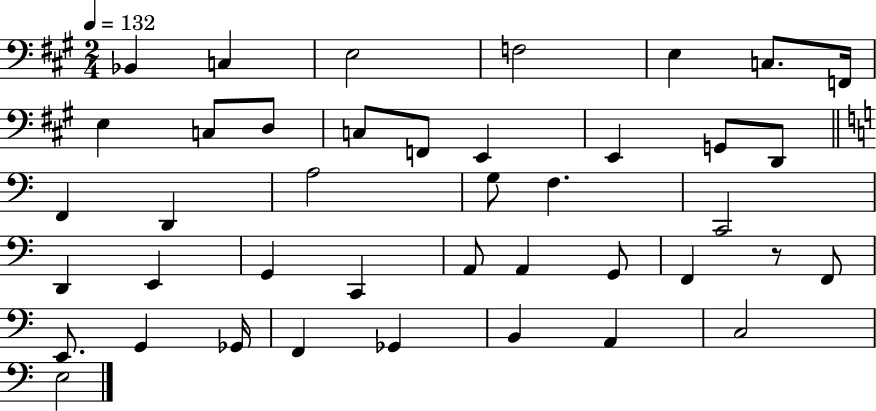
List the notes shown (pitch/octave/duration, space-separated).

Bb2/q C3/q E3/h F3/h E3/q C3/e. F2/s E3/q C3/e D3/e C3/e F2/e E2/q E2/q G2/e D2/e F2/q D2/q A3/h G3/e F3/q. C2/h D2/q E2/q G2/q C2/q A2/e A2/q G2/e F2/q R/e F2/e E2/e. G2/q Gb2/s F2/q Gb2/q B2/q A2/q C3/h E3/h